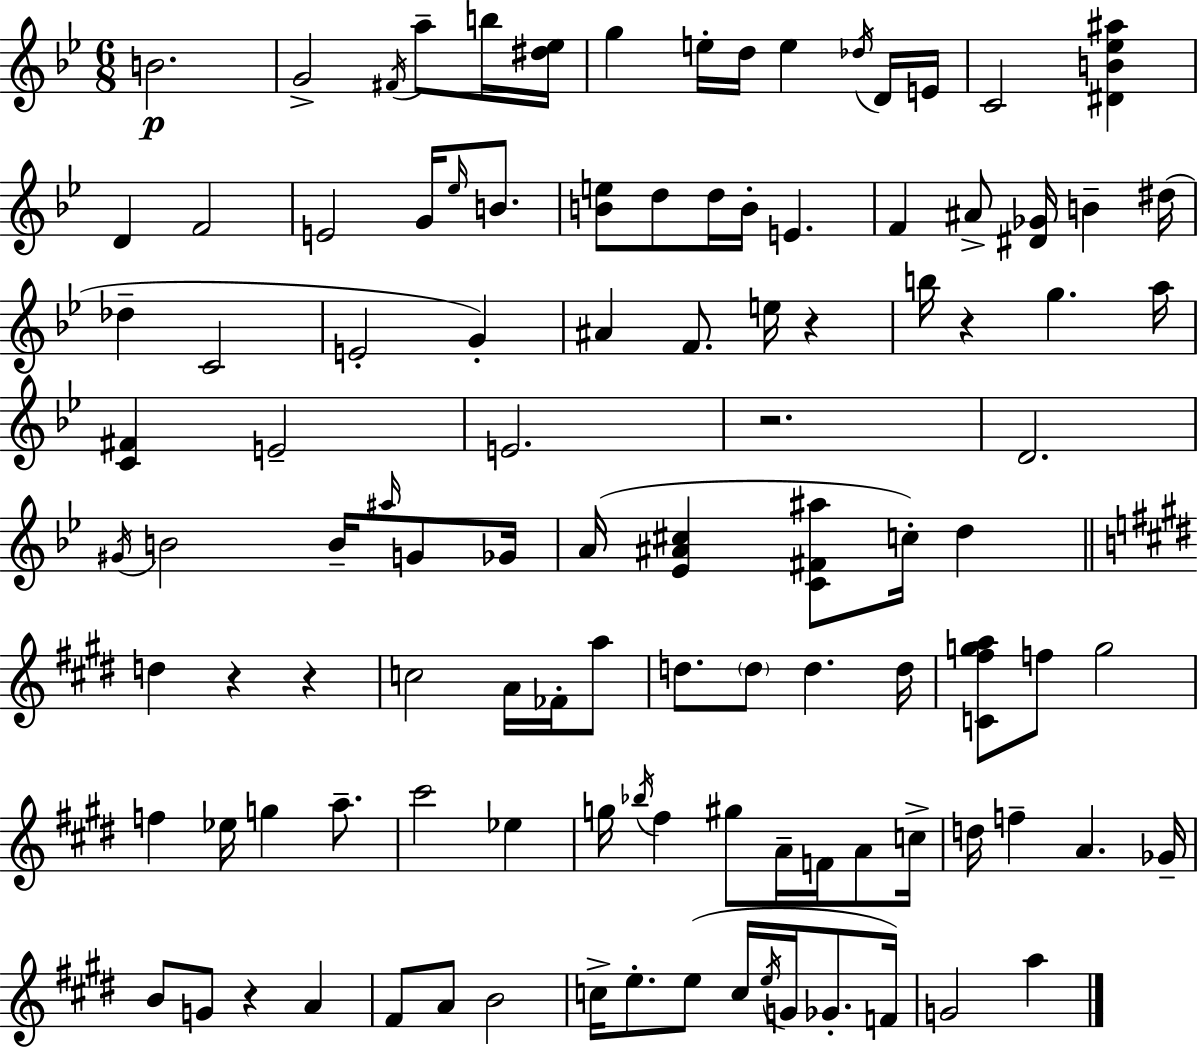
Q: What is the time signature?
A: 6/8